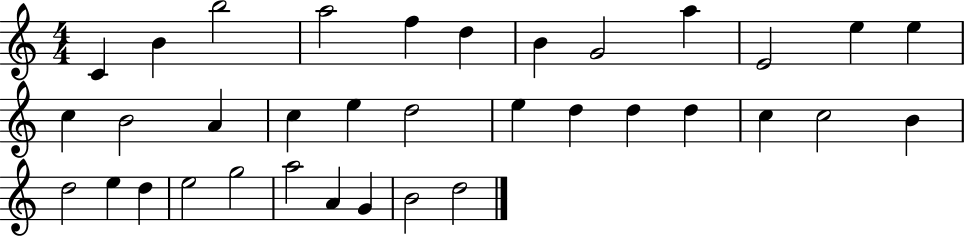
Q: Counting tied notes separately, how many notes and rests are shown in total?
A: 35